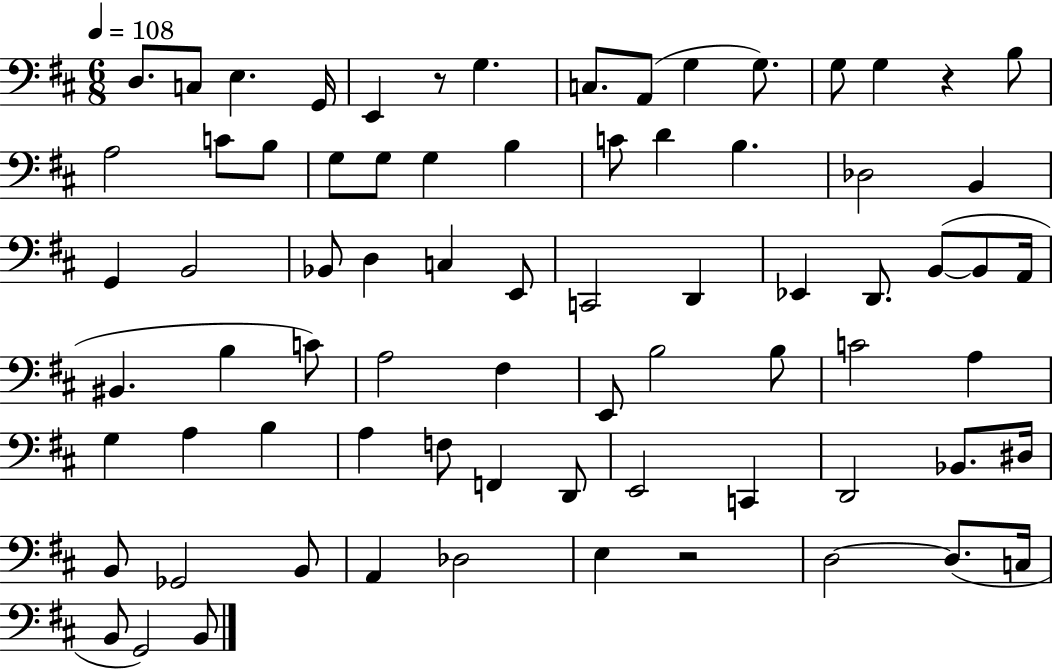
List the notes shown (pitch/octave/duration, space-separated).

D3/e. C3/e E3/q. G2/s E2/q R/e G3/q. C3/e. A2/e G3/q G3/e. G3/e G3/q R/q B3/e A3/h C4/e B3/e G3/e G3/e G3/q B3/q C4/e D4/q B3/q. Db3/h B2/q G2/q B2/h Bb2/e D3/q C3/q E2/e C2/h D2/q Eb2/q D2/e. B2/e B2/e A2/s B#2/q. B3/q C4/e A3/h F#3/q E2/e B3/h B3/e C4/h A3/q G3/q A3/q B3/q A3/q F3/e F2/q D2/e E2/h C2/q D2/h Bb2/e. D#3/s B2/e Gb2/h B2/e A2/q Db3/h E3/q R/h D3/h D3/e. C3/s B2/e G2/h B2/e